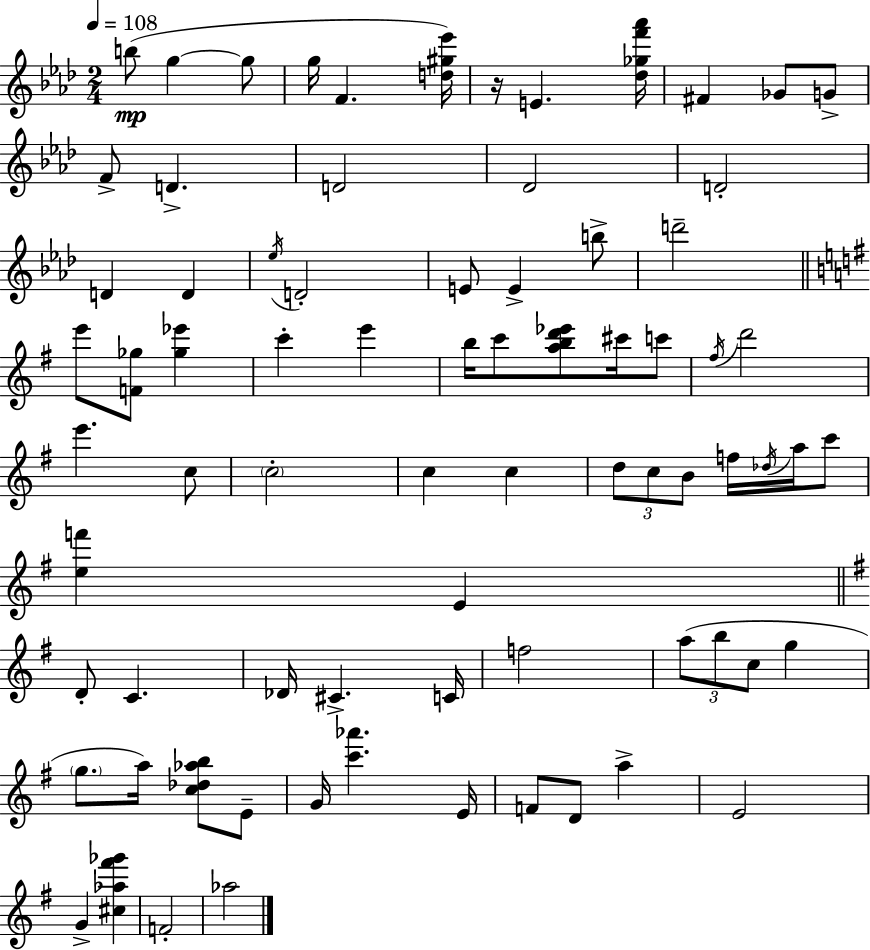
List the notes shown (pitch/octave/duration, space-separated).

B5/e G5/q G5/e G5/s F4/q. [D5,G#5,Eb6]/s R/s E4/q. [Db5,Gb5,F6,Ab6]/s F#4/q Gb4/e G4/e F4/e D4/q. D4/h Db4/h D4/h D4/q D4/q {Eb5/s} D4/h E4/e E4/q B5/e D6/h E6/e [F4,Gb5]/e [Gb5,Eb6]/q C6/q E6/q B5/s C6/e [A5,B5,D6,Eb6]/e C#6/s C6/e {F#5/s} D6/h E6/q. C5/e C5/h C5/q C5/q 3(D5/e C5/e B4/e) F5/s {Db5/s} A5/s C6/e [E5,F6]/q E4/q D4/e C4/q. Db4/s C#4/q. C4/s F5/h 3(A5/e B5/e C5/e) G5/q G5/e. A5/s [C5,Db5,Ab5,B5]/e E4/e G4/s [C6,Ab6]/q. E4/s F4/e D4/e A5/q E4/h G4/q [C#5,Ab5,F#6,Gb6]/q F4/h Ab5/h